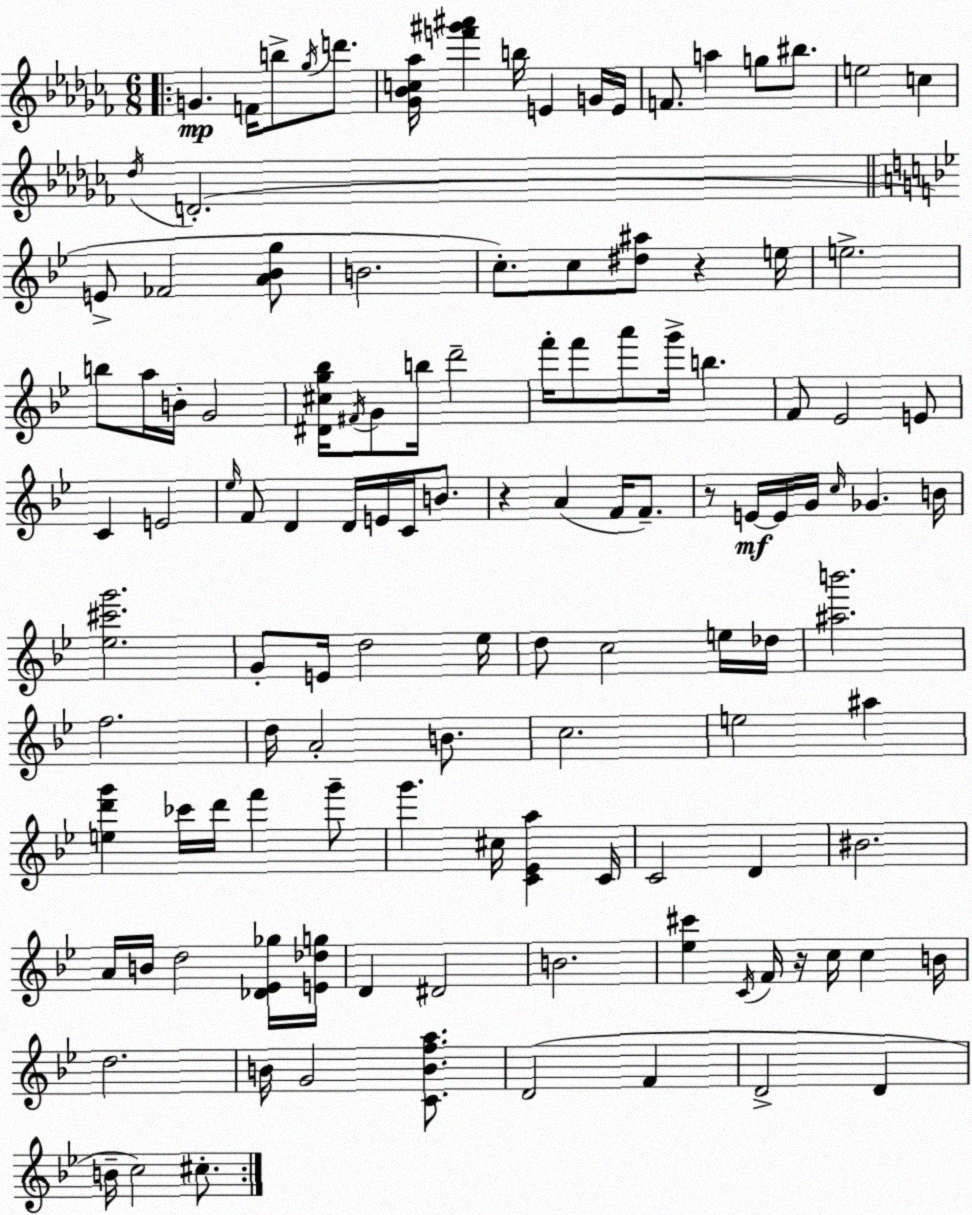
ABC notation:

X:1
T:
M:6/8
L:1/8
K:Abm
|: !mp!=G3 =F/2 !accent!=b {/_g/2} =d'3/2 | [GB=ca]/2 [=f'^g'^a']2 =b/2 =E2 =G/2 =E/2 | =F3/2 =a2 =g ^b3/2 | =e4 =c2 |
{/d/2} (.=D6 ||
K:Bb
!accent!=E _F4 [ABg] | =B6 | .c3/2) c [^d^a] z2 =e/2 | !accent!=e6 |
=b a/2 .=B/2 G4 | [^D^cgb]/2 {/^F/2} G =b/2 !tenuto!=d'4 | .f'/2 f' a' !accent!g'/2 =b3 | F E4 =E |
C2 =E4 | {e/2} F D2 D/2 =E/2 C/2 =B3/2 | z2 (A2 F/2 !tenuto!F3/2) | z !mf!=E/2- =E/2 G/2 {c/2} _G3 =B/2 |
[e^c'g']6 | .G =E/2 d4 _e/2 | d c4 =e/2 _d/2 | [^a=b']6 |
f6 | d/2 .A4 =B3/2 | c6 | =e4 ^a2 |
[=ed'g']2 _c'/2 d'/2 f'2 !tenuto!g' | g'3 ^c/2 [=CEa]2 =C/2 | C4 D2 | ^B6 |
A/2 =B/2 d4 [_DE_g]/2 [=E_d=g]/2 | D2 ^D4 | =B6 | [e^c']2 {/=C/2} F/2 z/2 =c/2 =c2 =B/2 |
d6 | =B/2 G4 [C=Bfa]3/2 | (D4 F2 | !accent!D4 D2 |
!tenuto!=B/2 c4) .^c3/2 :|